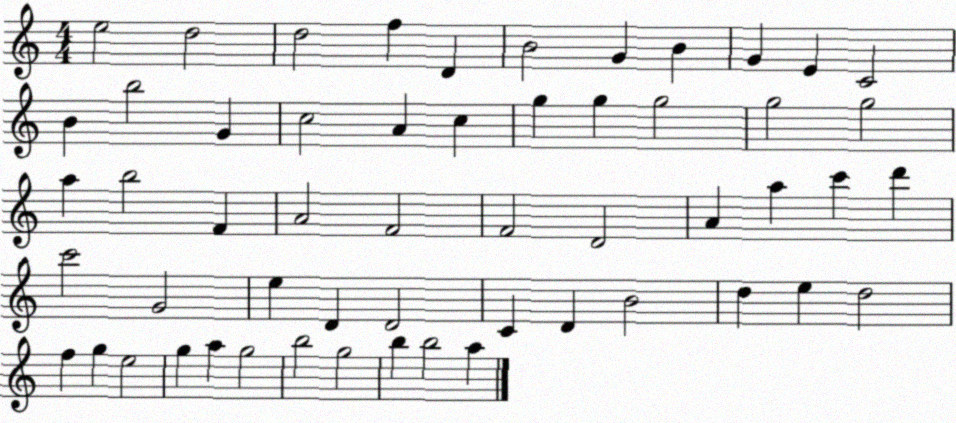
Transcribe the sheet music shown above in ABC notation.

X:1
T:
M:4/4
L:1/8
K:C
e4 d4 | d4 f2 D2 | B4 G2 B2 | G2 E2 C4 |
B2 b4 G2 | c4 A2 c2 | g2 g2 g4 | g4 g4 |
a2 b4 F2 | A4 F4 | F4 D4 | A2 a2 c'2 d'2 |
c'4 G4 | e2 D2 D4 | C2 D2 B4 | d2 e2 d4 |
f2 g2 e4 | g2 a2 g4 | b4 g4 | b2 b4 a2 |]